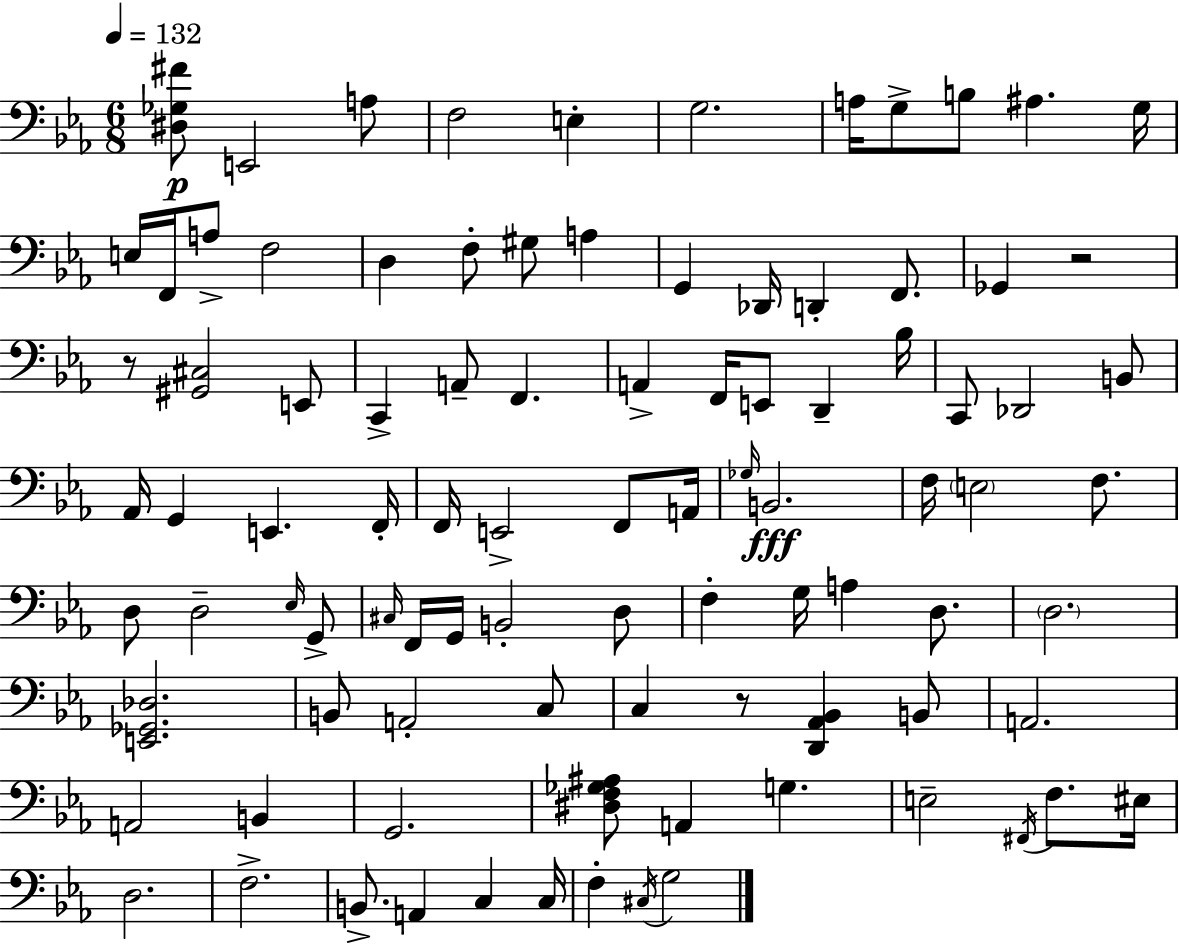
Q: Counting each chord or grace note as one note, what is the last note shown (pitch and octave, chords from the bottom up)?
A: G3